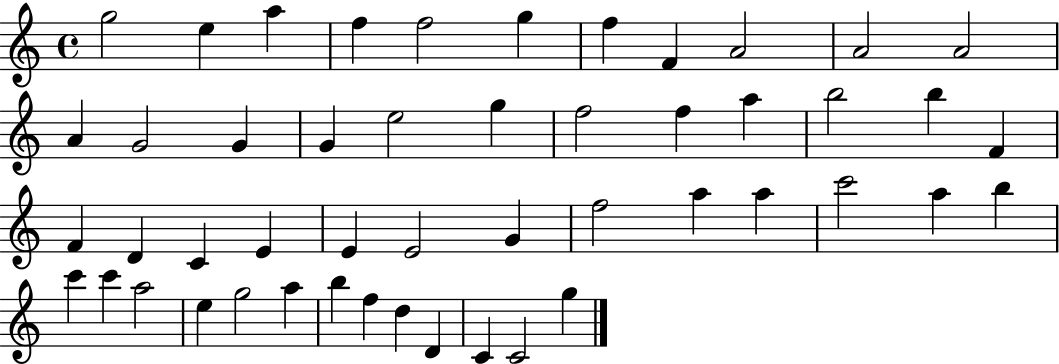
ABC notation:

X:1
T:
M:C
L:1/8
K:C
g4 e2 a2 | f2 f4 g2 | f2 F2 A4 | A4 A4 |
A2 G4 G2 | G2 e4 g2 | f4 f2 a2 | b4 b2 F2 |
F2 D2 C2 E2 | E2 E4 G2 | f4 a2 a2 | c'4 a2 b2 |
c'2 c'2 a4 | e2 g4 a2 | b2 f2 d2 D2 | C2 C4 g2 |]